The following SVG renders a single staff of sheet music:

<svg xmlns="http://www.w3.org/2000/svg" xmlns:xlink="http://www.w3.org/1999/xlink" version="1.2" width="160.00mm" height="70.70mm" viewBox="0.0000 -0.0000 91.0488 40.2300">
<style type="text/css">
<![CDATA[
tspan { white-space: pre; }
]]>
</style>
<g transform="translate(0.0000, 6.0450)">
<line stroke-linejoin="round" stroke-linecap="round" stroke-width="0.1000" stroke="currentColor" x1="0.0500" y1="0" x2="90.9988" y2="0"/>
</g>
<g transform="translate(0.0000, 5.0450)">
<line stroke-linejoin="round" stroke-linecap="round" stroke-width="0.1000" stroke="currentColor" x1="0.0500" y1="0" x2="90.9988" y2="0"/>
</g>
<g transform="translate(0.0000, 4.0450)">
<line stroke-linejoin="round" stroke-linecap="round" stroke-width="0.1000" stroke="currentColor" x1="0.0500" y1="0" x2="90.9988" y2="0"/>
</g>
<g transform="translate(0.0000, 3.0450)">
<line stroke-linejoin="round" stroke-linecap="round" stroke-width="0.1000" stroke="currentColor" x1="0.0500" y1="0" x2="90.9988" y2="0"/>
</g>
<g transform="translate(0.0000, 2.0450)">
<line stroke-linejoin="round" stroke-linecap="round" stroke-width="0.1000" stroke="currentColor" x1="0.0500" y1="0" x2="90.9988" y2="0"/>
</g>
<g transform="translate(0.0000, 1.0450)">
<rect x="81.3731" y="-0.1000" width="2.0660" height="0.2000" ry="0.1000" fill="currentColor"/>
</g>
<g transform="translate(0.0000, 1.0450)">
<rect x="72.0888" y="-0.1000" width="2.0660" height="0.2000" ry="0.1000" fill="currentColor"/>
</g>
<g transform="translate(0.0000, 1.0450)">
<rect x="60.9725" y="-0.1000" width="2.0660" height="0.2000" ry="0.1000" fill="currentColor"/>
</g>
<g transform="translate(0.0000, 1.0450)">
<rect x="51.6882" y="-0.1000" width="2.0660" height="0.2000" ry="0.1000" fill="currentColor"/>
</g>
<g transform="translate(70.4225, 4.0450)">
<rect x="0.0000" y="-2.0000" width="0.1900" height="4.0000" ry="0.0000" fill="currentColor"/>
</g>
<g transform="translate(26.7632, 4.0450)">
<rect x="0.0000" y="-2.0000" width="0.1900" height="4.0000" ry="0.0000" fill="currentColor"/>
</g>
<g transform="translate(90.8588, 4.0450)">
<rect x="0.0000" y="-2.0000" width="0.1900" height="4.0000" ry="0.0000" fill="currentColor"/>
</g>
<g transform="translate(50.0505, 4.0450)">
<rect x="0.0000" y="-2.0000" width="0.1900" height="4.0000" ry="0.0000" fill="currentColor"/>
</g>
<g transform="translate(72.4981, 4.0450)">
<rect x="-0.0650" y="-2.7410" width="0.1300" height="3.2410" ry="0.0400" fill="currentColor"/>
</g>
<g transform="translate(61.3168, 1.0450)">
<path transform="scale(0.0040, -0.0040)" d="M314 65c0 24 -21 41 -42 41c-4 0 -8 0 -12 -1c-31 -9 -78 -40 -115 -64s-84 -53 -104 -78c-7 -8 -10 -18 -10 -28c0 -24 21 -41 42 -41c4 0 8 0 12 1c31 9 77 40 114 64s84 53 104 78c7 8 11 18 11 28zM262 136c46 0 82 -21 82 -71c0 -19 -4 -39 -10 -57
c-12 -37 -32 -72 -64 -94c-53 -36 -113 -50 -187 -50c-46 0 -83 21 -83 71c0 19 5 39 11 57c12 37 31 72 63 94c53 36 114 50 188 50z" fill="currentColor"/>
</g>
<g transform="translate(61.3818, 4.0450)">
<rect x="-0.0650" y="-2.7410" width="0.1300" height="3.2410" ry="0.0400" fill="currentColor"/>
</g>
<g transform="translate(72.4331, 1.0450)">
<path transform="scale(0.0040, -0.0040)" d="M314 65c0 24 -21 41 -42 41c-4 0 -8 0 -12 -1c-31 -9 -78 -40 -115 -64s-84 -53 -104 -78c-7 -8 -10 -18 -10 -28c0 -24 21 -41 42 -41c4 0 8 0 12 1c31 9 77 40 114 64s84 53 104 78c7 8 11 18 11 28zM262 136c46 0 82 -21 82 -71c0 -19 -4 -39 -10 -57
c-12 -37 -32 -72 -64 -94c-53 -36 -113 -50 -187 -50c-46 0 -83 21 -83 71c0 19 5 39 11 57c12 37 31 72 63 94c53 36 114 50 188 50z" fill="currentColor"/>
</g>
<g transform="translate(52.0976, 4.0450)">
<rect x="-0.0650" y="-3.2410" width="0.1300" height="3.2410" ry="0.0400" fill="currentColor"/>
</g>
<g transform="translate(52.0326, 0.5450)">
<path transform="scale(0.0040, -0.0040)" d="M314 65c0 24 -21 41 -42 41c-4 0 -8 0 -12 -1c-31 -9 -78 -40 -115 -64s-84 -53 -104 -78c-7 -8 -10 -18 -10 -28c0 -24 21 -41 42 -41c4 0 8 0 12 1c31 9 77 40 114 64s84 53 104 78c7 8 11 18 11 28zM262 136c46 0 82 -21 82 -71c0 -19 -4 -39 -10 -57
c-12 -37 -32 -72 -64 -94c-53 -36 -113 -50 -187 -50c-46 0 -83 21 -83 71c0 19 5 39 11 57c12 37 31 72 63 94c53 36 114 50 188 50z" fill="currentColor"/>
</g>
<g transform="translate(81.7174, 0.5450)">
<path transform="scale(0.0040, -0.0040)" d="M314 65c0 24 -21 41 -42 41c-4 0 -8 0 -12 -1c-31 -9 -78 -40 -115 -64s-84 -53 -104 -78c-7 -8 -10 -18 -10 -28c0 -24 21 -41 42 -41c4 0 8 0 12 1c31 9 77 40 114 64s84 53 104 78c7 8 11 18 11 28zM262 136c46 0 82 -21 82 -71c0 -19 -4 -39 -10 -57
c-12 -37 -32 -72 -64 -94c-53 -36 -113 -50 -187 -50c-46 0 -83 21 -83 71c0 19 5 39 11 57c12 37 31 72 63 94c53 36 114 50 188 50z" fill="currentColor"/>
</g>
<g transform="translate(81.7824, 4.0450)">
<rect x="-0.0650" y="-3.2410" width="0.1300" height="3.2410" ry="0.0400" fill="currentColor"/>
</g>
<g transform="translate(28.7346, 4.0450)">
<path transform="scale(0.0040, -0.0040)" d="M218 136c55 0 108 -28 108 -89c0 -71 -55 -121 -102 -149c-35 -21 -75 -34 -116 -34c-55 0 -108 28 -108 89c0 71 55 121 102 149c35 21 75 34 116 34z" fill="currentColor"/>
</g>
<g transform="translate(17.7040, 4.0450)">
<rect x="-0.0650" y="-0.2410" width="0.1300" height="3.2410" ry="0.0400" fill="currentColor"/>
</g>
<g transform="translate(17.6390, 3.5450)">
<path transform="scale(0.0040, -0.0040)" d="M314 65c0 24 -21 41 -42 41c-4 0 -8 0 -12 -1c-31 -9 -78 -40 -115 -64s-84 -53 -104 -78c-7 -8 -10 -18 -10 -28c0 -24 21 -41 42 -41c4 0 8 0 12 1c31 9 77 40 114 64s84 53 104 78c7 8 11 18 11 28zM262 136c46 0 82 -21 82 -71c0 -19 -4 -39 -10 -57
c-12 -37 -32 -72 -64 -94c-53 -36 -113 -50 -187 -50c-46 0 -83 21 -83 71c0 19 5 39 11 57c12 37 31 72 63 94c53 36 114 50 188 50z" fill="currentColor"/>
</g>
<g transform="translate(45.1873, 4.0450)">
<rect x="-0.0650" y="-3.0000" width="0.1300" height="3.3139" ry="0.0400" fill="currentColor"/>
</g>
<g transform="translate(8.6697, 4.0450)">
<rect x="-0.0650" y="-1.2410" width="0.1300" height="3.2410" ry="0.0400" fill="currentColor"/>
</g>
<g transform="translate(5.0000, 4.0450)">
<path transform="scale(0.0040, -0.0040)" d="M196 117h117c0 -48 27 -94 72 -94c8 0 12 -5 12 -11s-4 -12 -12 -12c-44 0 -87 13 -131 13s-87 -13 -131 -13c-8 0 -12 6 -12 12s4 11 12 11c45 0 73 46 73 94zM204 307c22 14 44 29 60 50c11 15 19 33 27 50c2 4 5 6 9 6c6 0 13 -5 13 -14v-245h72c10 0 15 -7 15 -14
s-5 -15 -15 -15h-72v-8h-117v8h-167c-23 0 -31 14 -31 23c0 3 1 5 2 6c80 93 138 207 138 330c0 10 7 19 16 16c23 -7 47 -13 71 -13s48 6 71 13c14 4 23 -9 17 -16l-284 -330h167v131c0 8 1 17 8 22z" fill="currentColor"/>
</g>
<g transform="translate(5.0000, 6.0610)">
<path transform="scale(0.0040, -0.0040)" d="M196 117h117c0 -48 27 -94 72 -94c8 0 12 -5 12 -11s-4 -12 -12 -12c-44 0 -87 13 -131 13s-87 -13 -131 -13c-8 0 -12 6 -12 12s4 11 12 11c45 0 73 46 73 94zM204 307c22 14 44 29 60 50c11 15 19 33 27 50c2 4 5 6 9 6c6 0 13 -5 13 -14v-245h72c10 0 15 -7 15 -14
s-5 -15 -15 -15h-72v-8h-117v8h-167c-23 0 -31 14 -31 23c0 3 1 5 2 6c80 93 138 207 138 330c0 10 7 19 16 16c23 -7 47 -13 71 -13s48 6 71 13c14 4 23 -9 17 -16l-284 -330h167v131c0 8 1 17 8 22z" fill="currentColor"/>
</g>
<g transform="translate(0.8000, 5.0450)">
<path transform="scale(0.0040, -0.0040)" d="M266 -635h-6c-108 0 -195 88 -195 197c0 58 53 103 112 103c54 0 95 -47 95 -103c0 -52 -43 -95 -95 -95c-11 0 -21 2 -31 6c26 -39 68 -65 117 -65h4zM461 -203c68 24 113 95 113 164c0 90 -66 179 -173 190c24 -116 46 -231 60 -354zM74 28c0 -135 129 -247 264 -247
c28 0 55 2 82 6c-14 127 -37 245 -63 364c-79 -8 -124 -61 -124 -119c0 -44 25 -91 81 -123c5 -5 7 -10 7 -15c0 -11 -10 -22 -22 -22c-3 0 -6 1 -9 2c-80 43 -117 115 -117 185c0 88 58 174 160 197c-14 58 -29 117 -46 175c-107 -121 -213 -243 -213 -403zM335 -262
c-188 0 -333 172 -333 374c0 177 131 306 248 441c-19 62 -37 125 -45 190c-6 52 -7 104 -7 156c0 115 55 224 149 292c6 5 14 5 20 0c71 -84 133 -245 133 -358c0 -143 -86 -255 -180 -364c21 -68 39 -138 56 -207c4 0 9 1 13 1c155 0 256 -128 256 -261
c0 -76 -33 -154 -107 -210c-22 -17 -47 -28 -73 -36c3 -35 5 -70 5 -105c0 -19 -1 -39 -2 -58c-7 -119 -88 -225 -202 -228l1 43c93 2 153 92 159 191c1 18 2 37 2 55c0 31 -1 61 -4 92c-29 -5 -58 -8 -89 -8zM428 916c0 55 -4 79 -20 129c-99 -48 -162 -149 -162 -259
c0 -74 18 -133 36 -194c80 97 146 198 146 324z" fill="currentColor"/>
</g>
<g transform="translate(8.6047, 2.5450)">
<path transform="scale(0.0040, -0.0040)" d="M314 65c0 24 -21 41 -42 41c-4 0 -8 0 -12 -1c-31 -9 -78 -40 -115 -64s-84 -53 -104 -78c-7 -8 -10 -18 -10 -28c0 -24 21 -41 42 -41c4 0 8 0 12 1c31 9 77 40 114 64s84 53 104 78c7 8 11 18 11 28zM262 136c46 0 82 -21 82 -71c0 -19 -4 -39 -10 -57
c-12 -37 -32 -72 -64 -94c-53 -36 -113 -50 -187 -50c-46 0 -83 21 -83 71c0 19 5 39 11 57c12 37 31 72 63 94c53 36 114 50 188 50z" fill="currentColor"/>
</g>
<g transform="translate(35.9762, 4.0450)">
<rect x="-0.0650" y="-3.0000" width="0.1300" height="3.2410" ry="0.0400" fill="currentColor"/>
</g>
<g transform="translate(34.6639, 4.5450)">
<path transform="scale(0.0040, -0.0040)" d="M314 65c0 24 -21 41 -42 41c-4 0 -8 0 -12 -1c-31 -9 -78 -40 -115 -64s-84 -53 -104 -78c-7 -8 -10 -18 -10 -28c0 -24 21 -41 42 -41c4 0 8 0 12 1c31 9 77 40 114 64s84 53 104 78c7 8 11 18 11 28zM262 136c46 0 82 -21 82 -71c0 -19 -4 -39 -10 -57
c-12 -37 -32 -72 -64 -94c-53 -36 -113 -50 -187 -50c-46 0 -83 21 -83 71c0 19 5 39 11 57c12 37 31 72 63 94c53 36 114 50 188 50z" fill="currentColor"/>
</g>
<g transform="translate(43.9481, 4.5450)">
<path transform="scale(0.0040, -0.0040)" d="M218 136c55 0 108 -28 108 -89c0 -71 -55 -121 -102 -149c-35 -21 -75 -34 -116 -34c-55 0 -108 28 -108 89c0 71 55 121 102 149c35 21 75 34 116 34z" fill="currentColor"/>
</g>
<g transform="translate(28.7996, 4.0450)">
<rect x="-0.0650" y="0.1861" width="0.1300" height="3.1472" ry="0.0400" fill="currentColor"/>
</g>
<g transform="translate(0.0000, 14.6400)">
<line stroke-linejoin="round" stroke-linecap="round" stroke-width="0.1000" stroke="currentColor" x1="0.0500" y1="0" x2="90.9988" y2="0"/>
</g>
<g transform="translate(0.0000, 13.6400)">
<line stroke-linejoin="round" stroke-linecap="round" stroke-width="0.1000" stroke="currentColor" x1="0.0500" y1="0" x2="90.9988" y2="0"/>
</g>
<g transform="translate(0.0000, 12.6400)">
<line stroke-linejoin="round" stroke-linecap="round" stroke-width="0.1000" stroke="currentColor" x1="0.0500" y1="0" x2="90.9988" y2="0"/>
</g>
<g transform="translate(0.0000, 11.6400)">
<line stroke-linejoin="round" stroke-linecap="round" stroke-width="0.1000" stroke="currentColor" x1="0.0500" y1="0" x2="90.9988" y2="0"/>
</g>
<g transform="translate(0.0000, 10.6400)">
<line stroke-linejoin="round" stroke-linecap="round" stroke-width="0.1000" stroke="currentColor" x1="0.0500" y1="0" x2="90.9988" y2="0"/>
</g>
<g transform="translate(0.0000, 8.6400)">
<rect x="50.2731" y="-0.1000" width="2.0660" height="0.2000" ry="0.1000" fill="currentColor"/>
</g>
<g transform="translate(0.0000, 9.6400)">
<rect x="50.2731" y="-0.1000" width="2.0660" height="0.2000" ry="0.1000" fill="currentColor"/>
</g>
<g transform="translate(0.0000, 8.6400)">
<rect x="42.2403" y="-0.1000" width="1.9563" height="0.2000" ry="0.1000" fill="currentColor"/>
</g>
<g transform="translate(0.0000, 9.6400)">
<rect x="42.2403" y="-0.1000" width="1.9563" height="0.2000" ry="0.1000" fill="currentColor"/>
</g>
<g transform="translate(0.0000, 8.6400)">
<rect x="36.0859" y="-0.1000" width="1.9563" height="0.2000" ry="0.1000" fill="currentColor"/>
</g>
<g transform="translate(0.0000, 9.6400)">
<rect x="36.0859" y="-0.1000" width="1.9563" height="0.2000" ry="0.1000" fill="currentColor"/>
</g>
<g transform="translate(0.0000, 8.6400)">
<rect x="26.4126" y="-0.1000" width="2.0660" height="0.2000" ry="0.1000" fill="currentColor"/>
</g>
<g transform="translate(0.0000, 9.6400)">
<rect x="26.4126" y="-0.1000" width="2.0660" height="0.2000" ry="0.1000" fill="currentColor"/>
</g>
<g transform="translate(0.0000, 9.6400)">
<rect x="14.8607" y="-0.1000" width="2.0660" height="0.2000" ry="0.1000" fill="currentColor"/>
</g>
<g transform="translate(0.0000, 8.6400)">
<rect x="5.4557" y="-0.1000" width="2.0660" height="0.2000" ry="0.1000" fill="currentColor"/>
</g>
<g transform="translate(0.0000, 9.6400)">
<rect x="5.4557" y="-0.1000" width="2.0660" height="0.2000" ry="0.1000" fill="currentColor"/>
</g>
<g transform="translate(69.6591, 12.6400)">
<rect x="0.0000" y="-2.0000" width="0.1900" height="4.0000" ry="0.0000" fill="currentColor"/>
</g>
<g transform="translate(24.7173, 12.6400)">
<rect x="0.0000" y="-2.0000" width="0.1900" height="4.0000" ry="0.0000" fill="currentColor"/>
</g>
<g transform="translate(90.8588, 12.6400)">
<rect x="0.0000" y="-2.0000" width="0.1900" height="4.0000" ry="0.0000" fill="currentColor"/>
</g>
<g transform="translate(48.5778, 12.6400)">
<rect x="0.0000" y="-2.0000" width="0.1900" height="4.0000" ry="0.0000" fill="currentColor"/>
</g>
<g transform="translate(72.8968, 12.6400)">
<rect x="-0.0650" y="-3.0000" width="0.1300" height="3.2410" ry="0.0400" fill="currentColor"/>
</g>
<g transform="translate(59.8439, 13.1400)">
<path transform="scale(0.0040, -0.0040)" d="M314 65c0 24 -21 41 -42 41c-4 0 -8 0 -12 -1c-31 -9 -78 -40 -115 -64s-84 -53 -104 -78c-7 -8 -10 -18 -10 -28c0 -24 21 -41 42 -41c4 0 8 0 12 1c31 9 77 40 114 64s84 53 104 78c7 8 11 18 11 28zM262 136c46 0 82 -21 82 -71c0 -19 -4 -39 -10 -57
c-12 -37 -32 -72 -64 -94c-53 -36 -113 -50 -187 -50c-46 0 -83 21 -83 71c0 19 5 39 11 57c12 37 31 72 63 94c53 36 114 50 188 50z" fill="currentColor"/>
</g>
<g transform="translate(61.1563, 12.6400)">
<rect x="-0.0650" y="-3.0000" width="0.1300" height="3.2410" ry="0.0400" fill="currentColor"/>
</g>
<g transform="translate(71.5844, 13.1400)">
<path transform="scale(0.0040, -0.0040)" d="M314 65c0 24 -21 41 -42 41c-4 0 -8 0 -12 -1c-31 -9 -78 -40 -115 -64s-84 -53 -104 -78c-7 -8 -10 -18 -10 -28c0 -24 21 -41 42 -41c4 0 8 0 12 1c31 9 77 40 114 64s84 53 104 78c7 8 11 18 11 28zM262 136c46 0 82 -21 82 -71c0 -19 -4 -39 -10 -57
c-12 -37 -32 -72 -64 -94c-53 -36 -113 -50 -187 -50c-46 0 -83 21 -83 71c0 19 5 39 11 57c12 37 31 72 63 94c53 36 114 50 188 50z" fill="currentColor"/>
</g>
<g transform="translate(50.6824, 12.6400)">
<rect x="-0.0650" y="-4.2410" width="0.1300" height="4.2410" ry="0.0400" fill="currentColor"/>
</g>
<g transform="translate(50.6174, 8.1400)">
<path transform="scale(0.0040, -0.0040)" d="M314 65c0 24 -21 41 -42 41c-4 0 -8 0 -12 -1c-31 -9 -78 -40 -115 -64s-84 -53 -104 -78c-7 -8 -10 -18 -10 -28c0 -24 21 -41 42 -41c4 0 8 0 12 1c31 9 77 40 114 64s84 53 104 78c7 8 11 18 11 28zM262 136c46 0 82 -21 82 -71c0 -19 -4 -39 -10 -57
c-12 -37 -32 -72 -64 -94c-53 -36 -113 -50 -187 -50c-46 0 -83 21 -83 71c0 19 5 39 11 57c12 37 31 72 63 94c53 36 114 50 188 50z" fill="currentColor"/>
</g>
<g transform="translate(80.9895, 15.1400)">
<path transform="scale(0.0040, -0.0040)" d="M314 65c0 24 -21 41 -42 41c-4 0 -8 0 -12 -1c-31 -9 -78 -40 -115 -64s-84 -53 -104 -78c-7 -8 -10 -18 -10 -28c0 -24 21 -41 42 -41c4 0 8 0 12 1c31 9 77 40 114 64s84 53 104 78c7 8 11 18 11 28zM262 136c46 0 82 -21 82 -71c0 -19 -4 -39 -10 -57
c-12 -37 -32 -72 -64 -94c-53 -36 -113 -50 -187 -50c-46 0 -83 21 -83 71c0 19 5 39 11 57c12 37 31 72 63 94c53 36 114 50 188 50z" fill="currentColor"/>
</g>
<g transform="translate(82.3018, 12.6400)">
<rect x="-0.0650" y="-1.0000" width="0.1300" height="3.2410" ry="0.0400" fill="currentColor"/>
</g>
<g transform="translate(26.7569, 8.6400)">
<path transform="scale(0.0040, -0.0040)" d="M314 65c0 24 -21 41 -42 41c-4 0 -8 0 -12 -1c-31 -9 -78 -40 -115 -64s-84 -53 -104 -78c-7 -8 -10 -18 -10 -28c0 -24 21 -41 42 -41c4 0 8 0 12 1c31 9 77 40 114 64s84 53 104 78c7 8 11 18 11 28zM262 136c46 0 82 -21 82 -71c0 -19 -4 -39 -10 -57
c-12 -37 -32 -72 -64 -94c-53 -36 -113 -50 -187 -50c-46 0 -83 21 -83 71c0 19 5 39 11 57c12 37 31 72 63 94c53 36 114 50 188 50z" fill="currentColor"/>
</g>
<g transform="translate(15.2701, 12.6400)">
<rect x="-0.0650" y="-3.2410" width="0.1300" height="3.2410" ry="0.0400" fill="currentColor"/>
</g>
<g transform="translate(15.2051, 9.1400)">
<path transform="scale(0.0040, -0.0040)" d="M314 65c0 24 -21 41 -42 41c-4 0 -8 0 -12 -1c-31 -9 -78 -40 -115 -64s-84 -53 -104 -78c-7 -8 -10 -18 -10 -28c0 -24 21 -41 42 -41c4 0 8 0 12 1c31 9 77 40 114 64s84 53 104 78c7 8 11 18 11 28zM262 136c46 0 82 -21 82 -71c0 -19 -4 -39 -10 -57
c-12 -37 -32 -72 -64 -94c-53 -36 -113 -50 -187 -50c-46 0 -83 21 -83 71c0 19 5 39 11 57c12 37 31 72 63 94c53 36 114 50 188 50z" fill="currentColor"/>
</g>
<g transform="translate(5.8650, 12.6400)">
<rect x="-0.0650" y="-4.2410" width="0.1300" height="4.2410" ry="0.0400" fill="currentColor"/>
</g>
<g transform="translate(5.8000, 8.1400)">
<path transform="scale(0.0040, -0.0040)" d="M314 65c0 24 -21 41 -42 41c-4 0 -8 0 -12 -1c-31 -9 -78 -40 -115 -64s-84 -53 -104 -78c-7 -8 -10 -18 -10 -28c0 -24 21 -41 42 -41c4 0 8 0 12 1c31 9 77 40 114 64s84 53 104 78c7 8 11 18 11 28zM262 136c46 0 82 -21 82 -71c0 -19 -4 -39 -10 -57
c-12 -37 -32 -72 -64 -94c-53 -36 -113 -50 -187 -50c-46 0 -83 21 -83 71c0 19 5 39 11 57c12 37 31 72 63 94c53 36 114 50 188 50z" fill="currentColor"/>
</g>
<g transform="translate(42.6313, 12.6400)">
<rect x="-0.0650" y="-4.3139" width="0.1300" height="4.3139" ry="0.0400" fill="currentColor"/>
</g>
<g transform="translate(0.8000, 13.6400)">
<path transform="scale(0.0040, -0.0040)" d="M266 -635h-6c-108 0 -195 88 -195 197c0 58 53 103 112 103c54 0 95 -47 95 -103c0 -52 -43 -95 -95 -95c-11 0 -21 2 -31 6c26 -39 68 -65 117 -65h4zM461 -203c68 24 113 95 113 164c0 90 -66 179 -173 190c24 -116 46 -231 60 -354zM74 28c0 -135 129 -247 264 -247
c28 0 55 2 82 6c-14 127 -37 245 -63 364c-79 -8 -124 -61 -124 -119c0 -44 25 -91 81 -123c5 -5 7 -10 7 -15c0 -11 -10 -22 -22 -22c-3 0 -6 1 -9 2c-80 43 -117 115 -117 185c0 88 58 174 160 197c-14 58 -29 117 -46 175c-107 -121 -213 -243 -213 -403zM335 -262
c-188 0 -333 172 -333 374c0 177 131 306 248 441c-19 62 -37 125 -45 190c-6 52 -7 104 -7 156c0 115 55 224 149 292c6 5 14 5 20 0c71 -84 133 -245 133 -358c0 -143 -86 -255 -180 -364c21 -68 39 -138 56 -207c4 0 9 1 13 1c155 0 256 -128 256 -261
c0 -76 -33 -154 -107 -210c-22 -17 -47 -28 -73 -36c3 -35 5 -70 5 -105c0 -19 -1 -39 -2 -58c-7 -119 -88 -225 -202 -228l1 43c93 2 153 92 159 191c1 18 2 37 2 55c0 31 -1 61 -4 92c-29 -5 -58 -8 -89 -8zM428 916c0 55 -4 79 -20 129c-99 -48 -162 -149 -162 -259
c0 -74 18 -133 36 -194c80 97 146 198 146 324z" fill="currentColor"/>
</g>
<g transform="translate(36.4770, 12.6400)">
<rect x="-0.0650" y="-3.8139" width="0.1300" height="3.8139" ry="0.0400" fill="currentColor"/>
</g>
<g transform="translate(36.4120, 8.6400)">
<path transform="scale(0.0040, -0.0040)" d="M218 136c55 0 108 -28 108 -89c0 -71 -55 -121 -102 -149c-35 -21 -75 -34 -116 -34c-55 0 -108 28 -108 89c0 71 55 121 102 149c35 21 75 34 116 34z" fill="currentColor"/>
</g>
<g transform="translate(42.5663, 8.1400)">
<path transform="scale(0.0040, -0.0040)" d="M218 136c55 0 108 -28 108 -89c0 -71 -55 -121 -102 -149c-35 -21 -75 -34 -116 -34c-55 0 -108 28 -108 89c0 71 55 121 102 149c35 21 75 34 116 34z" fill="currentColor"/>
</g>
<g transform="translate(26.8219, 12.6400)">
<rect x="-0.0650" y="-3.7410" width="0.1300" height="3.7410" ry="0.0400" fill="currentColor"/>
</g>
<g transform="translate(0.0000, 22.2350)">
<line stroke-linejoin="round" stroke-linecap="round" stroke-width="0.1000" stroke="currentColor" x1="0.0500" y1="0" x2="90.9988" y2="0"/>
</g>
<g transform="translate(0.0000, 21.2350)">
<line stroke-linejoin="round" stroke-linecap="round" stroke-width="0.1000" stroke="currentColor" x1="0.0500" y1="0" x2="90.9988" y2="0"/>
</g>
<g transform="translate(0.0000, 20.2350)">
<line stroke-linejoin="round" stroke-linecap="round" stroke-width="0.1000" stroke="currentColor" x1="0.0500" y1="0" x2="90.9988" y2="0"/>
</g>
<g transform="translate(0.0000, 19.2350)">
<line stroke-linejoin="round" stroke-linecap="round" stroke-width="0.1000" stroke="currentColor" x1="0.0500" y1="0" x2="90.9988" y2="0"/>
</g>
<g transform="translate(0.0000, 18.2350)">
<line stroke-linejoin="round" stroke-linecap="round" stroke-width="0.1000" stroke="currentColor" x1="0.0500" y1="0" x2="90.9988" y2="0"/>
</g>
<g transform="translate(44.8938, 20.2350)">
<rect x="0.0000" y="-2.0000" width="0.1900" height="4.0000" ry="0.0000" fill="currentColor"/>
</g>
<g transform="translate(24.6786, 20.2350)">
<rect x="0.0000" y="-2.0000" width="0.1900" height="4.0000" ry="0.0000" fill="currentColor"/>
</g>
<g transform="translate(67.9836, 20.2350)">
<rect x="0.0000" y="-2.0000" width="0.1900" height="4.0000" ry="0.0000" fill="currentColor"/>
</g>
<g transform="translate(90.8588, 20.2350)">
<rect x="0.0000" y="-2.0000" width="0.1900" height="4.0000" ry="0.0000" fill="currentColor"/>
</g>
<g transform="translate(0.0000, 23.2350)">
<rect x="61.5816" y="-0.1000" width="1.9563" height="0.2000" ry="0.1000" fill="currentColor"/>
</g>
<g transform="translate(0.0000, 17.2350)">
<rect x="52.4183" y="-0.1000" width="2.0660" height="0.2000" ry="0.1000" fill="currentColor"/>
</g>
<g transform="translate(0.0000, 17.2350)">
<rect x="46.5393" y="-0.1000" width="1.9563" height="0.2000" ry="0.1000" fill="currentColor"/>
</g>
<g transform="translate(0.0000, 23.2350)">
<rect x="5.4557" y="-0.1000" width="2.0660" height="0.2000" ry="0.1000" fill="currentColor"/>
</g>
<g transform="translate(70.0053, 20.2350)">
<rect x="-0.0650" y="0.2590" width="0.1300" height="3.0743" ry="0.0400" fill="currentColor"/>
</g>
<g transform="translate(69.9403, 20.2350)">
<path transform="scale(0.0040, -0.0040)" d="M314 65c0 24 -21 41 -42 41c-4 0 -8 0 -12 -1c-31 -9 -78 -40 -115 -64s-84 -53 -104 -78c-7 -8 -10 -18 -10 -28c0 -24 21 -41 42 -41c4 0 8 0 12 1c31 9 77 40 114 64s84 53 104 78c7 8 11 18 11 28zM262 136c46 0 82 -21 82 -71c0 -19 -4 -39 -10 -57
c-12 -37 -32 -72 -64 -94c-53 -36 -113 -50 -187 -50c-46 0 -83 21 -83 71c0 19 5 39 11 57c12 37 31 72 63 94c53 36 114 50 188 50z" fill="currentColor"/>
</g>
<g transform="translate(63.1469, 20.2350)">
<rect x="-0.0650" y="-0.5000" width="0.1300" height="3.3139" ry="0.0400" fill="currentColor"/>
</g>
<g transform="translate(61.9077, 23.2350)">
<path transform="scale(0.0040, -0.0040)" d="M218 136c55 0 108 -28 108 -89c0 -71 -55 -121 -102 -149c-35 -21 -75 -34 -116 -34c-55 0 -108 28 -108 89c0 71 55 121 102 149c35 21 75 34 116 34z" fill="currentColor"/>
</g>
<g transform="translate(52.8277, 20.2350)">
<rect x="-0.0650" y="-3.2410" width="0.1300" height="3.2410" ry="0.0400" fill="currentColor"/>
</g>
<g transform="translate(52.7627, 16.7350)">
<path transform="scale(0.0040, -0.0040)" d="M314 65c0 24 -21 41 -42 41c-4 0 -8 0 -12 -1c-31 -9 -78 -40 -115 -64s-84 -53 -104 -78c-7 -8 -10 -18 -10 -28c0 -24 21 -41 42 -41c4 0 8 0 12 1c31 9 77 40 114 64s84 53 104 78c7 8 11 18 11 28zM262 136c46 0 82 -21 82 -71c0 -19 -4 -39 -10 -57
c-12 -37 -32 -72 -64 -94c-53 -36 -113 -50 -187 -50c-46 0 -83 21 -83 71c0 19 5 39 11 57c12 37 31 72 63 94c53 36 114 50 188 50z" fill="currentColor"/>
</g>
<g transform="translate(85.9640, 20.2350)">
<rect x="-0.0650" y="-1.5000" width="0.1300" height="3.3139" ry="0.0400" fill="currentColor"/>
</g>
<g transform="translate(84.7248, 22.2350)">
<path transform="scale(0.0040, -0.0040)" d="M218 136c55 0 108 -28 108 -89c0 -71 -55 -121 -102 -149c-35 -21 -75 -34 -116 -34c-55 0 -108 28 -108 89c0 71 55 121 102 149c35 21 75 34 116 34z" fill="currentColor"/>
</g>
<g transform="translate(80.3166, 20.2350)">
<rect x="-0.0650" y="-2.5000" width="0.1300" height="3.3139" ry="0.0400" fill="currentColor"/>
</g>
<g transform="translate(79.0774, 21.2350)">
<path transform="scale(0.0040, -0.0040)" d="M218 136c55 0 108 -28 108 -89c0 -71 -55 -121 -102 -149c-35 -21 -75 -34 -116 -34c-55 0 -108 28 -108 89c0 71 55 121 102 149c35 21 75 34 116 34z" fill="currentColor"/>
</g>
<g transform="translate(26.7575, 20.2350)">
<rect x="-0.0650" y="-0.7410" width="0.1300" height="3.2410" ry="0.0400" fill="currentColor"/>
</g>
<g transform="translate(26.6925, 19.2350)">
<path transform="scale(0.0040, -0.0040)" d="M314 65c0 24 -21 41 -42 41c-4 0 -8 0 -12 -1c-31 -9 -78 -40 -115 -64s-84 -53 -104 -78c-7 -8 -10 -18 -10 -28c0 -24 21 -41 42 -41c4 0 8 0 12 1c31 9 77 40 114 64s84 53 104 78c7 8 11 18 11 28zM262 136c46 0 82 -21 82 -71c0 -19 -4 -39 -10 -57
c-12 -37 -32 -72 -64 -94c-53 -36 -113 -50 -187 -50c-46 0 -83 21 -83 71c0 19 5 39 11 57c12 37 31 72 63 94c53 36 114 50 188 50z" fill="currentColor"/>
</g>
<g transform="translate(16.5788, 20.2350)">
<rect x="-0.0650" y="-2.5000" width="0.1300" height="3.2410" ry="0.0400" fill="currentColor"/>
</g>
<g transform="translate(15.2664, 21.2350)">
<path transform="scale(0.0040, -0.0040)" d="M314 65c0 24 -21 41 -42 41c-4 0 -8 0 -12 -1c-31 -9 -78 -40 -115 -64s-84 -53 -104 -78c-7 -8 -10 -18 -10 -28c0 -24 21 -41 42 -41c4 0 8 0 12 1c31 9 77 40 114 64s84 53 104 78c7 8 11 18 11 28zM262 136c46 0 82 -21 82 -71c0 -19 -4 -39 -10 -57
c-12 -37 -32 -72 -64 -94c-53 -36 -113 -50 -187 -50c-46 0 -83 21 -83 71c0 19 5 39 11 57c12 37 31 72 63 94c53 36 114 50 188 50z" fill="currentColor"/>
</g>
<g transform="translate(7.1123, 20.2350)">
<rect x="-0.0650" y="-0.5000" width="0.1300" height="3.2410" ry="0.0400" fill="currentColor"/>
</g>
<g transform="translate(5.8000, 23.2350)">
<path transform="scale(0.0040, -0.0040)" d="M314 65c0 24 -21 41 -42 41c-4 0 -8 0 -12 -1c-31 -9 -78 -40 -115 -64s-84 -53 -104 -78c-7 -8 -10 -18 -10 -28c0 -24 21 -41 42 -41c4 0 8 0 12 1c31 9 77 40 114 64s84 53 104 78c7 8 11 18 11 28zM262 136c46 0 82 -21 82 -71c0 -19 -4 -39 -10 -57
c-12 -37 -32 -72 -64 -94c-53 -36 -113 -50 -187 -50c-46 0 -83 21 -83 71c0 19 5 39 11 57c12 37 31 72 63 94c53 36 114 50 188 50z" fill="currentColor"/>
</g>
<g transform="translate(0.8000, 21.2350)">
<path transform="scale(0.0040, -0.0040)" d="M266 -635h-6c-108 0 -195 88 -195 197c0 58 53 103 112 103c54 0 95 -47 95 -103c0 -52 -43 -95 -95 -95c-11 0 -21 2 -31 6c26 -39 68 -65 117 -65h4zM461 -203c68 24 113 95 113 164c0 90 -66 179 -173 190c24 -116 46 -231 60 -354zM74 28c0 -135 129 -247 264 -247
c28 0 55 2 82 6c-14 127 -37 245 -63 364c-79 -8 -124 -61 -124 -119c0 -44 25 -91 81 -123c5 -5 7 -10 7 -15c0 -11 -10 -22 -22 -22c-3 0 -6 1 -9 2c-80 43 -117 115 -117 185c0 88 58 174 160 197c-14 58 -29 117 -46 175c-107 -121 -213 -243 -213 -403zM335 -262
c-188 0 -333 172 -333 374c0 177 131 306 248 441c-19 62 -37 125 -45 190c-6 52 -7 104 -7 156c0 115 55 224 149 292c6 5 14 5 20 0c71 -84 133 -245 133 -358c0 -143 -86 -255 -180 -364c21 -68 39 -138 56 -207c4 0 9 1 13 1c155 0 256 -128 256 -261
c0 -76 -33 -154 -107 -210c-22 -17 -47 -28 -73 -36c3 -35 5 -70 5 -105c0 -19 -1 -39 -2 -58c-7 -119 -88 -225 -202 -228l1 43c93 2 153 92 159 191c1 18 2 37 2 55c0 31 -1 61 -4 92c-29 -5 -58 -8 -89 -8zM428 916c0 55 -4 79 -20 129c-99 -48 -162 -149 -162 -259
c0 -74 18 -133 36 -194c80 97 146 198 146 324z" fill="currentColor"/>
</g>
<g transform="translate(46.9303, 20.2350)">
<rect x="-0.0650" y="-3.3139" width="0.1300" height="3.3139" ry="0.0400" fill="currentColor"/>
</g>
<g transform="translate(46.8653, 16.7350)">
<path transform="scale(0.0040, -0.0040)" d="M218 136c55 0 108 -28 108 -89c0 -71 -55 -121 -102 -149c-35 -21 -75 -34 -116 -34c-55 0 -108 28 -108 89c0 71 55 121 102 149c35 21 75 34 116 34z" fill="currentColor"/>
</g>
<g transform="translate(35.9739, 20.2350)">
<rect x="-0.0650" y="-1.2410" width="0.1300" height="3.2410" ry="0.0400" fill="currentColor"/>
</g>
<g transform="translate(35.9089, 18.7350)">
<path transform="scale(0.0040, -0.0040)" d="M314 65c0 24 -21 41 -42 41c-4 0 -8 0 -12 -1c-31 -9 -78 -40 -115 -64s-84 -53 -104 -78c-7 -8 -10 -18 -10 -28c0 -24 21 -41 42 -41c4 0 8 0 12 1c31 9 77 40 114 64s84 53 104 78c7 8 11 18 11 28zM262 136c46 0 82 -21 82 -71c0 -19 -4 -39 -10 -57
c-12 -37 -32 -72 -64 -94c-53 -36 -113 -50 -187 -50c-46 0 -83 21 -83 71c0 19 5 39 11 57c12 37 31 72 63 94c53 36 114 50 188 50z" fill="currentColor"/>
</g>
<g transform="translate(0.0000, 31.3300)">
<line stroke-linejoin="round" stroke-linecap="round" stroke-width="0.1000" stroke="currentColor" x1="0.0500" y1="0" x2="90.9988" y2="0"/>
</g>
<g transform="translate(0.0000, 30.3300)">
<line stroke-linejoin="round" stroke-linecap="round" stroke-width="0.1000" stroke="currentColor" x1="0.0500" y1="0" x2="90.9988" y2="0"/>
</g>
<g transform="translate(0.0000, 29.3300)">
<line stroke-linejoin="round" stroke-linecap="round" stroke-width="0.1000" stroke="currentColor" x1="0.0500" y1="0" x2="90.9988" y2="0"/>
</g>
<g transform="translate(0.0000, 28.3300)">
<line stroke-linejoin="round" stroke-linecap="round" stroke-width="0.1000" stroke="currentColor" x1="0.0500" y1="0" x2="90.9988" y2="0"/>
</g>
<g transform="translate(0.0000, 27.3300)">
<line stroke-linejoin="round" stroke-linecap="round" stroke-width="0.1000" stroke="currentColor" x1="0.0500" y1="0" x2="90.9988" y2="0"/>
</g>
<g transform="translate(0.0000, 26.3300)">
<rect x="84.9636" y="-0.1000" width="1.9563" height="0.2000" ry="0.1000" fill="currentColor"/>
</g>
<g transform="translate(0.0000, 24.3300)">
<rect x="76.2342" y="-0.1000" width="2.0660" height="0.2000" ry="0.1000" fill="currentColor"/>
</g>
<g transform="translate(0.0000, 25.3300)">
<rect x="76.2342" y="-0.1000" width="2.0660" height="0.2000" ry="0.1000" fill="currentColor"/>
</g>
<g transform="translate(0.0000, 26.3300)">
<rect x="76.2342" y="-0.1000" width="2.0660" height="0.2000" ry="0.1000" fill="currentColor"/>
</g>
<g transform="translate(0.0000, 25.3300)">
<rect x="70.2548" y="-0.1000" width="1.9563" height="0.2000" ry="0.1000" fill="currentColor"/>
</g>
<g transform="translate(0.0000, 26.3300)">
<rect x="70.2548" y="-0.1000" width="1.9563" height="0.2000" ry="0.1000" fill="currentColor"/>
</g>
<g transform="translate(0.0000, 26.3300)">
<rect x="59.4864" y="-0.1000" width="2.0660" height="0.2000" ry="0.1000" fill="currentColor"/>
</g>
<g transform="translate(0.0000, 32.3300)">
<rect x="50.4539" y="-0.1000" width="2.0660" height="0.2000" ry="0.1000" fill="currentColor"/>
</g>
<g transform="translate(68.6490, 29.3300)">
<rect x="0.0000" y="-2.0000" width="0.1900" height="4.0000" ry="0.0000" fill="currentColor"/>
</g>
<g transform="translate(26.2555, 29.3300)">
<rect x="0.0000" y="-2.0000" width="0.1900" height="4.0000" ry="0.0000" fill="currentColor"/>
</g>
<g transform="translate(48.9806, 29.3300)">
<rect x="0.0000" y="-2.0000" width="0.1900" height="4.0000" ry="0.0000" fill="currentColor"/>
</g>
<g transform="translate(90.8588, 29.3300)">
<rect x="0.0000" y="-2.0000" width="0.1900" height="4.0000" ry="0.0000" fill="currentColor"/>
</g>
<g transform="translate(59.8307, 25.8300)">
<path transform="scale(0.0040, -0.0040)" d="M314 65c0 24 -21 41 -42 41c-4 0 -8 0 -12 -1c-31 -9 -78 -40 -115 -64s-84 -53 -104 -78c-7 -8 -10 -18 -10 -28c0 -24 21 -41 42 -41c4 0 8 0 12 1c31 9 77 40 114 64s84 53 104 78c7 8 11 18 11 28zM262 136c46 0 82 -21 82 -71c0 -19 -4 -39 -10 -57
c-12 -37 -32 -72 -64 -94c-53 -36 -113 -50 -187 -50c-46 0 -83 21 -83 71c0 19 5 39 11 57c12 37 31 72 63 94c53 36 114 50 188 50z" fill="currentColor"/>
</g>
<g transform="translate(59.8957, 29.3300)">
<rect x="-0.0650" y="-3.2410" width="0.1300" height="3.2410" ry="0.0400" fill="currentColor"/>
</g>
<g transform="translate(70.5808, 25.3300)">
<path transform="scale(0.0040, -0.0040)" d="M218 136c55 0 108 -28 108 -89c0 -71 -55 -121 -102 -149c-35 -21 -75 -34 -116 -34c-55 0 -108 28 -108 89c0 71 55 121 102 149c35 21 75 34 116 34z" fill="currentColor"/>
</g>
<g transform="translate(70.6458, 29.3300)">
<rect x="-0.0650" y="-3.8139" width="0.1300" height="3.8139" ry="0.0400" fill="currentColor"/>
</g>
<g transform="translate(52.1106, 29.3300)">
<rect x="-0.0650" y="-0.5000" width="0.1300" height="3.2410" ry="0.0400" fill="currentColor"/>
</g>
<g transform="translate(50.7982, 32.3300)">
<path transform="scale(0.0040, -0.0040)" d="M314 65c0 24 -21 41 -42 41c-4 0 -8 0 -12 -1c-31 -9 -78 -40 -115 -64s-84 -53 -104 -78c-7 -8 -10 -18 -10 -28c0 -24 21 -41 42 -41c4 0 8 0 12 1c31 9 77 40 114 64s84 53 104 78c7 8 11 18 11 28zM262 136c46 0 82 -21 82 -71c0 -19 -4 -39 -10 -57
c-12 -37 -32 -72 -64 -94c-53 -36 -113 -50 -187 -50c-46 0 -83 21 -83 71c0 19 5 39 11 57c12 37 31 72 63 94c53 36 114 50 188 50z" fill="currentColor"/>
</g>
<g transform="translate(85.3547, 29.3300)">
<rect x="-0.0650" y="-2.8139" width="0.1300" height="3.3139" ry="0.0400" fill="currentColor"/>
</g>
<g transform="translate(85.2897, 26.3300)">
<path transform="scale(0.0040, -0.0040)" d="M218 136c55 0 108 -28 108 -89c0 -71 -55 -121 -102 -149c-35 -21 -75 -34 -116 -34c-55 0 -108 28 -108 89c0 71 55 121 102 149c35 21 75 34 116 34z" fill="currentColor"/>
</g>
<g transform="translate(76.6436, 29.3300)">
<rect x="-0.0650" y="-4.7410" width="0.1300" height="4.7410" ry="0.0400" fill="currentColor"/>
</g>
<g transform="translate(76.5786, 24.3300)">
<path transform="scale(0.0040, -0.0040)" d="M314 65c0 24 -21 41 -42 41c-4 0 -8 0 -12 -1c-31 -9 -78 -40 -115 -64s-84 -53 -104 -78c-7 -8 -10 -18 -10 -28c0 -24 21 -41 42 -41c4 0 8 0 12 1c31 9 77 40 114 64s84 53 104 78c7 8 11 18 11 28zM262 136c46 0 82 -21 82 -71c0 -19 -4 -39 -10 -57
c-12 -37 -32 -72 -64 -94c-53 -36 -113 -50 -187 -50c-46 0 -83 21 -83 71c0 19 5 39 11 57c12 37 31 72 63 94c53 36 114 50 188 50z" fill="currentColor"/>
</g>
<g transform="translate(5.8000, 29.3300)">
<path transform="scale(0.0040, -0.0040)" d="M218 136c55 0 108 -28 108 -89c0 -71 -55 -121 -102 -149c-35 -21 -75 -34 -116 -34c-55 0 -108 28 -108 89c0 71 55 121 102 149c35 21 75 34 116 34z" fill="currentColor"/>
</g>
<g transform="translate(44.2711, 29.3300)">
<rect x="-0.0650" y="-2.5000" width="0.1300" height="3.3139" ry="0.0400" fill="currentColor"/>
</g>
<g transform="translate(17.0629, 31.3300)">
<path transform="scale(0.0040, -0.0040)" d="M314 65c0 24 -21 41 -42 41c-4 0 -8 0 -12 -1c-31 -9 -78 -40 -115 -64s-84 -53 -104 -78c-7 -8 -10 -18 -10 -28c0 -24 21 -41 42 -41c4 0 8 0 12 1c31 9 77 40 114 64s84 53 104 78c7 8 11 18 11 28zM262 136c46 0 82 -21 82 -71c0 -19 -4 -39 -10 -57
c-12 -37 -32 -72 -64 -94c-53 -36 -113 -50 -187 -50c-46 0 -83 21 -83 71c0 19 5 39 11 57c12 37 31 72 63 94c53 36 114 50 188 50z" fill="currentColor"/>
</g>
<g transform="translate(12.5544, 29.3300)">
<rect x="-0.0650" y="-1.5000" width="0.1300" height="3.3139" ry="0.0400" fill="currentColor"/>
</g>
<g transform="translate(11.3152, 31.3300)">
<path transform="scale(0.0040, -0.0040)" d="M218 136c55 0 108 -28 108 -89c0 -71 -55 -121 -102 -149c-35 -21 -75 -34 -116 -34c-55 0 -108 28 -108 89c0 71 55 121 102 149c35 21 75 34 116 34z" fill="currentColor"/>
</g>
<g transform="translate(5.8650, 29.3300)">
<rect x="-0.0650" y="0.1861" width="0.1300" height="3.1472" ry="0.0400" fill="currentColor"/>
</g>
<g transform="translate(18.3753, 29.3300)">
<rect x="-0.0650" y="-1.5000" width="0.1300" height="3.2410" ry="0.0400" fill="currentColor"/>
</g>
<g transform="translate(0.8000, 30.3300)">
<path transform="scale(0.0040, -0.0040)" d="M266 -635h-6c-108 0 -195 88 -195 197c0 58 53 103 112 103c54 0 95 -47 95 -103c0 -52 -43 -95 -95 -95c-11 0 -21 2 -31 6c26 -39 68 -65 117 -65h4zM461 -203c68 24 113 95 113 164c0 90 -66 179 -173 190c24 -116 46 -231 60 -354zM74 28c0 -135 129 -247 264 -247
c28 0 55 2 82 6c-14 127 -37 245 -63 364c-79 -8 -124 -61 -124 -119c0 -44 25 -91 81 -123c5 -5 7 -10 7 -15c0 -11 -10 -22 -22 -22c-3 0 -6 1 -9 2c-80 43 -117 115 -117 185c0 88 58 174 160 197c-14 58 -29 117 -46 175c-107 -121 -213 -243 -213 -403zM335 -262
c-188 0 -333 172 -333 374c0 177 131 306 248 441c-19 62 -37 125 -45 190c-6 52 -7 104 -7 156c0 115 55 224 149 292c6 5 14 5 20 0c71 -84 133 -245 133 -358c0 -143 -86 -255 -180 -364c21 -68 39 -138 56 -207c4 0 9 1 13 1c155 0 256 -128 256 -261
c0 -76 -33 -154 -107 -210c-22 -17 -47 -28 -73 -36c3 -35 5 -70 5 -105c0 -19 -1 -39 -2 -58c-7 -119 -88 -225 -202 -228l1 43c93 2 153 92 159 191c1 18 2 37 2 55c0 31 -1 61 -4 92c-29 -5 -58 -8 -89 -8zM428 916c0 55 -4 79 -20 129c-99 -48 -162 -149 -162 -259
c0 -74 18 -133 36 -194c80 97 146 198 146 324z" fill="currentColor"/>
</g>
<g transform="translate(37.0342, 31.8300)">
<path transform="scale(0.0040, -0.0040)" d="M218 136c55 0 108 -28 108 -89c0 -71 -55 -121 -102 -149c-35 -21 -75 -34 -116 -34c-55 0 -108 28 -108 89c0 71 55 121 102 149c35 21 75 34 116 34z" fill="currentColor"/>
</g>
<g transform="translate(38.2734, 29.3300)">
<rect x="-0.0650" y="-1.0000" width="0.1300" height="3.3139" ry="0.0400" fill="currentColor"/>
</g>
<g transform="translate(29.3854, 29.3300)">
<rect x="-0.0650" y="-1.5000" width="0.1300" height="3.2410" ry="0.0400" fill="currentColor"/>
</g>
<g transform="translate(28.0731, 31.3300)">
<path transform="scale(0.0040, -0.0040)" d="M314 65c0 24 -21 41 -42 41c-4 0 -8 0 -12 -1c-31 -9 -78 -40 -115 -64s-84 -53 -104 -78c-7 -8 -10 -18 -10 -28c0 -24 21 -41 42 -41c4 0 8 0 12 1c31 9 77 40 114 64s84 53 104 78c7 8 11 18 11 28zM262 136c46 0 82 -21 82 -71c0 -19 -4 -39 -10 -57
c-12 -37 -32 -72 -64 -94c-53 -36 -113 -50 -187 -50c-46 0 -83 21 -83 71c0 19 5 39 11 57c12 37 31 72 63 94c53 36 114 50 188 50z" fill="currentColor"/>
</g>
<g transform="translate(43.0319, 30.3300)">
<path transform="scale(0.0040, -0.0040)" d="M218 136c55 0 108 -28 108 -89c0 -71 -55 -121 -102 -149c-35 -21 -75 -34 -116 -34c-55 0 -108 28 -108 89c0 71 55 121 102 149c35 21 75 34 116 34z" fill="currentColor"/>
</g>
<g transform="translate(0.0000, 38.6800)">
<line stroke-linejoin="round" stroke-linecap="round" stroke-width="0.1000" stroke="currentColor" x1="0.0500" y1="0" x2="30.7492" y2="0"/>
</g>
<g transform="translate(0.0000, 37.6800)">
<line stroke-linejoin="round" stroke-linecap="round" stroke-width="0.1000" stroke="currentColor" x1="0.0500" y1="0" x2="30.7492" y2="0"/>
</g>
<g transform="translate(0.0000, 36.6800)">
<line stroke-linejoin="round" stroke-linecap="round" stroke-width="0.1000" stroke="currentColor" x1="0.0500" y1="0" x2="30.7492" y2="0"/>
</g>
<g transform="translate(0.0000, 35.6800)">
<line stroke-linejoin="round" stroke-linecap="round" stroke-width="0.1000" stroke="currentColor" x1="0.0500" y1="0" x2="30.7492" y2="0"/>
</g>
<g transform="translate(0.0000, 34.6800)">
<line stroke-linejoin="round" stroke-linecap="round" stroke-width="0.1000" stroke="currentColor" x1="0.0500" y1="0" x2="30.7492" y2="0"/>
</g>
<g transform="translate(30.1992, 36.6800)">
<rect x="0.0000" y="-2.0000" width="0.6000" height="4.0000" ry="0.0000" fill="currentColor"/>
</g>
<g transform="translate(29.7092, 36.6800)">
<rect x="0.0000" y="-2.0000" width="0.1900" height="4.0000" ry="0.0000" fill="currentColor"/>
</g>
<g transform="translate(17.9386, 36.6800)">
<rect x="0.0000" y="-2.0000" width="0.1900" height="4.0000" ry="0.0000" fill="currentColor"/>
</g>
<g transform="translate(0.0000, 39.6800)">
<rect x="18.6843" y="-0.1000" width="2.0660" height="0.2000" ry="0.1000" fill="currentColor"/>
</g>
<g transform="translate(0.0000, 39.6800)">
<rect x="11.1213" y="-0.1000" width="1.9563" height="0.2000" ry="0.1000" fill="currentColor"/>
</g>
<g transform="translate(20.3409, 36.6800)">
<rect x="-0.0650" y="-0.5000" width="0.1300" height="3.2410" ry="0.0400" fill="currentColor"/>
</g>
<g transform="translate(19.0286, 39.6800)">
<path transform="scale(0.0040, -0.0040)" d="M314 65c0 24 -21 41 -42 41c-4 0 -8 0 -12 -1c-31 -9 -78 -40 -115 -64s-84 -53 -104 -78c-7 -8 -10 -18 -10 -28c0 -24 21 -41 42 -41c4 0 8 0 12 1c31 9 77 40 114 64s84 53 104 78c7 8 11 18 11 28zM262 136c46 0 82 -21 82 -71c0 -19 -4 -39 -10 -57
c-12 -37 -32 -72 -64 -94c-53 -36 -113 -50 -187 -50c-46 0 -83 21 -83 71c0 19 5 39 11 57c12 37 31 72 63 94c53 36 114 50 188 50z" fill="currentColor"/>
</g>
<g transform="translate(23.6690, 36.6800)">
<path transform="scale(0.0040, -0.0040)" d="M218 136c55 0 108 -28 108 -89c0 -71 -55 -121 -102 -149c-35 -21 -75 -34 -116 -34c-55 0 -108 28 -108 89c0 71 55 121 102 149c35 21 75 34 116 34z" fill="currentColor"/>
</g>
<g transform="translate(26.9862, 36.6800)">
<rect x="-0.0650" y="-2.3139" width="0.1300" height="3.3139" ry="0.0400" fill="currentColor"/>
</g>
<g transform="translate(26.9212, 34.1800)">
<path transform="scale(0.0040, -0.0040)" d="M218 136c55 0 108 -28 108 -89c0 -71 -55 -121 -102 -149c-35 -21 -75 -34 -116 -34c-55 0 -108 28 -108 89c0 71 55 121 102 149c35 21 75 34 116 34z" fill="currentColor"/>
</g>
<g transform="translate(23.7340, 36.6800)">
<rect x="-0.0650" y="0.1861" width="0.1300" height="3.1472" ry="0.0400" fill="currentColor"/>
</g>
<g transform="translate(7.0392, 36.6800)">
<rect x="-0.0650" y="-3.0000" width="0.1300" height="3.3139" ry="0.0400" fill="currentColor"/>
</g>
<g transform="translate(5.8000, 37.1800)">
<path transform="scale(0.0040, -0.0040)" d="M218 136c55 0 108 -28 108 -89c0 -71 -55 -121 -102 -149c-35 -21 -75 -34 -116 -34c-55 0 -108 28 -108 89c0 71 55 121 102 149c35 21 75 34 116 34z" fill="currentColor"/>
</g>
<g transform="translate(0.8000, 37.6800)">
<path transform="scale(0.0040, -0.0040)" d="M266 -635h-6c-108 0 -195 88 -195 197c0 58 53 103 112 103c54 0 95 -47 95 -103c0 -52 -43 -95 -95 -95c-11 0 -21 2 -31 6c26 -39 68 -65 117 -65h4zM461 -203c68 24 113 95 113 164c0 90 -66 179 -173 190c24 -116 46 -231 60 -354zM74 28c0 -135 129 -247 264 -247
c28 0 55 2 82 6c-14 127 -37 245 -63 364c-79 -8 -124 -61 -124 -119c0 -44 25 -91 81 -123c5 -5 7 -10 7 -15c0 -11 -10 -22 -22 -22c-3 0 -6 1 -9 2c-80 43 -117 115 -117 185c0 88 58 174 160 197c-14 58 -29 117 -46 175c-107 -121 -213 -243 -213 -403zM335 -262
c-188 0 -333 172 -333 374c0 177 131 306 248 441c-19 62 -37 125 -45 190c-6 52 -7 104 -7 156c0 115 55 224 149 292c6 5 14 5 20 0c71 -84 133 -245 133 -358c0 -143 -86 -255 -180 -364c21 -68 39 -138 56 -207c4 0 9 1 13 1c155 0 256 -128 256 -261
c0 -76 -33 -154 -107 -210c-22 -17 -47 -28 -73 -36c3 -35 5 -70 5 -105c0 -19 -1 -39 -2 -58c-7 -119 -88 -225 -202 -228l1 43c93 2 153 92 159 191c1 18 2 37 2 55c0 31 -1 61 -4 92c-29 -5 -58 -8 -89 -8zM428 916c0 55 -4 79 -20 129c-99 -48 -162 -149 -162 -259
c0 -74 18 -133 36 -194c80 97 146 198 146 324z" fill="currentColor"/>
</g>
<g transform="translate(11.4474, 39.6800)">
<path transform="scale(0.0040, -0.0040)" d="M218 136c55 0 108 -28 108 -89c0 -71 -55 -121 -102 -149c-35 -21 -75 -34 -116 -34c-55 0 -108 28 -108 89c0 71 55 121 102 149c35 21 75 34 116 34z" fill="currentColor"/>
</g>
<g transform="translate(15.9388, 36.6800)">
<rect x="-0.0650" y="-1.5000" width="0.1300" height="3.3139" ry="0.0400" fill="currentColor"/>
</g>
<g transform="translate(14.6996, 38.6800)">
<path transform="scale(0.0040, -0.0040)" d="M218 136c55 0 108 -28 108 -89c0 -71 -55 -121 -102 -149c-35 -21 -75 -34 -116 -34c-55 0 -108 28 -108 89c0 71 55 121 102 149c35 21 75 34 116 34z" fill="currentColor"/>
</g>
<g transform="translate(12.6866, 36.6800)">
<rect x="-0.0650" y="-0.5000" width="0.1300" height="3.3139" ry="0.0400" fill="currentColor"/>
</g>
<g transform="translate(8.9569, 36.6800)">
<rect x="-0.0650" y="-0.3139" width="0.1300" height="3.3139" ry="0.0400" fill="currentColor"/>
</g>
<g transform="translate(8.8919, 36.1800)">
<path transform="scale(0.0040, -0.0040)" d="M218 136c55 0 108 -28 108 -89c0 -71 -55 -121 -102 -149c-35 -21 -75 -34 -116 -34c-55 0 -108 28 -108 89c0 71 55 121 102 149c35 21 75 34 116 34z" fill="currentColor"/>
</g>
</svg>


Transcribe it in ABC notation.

X:1
T:
M:4/4
L:1/8
K:C
e4 c4 | B2 A4 A2 | b4 a4 | a4 b4 |
d'4 b4 | c'4 c'2 d'2 | d'4 A4 | A4 D4 |
C4 G4 | d4 e4 | b2 b4 C2 | B4 G2 E2 |
B2 E2 E4 | E4 D2 G2 | C4 b4 | c'2 e'4 a2 |
A2 c2 C2 E2 | C4 B2 g2 |]